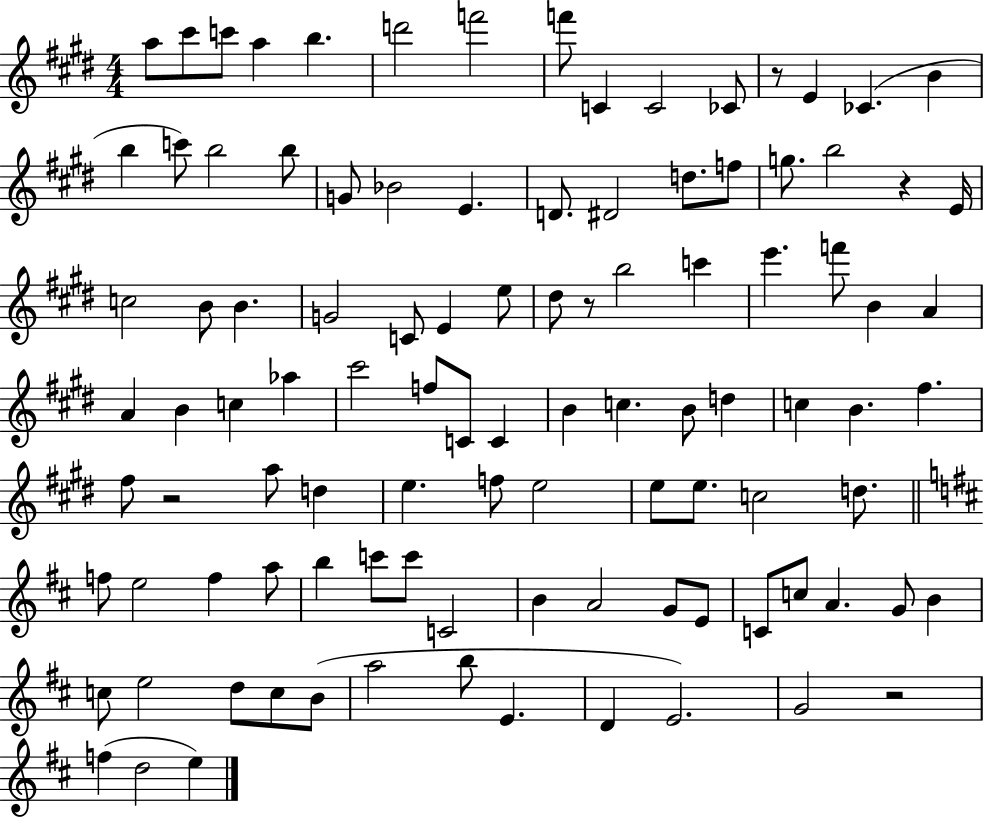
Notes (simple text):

A5/e C#6/e C6/e A5/q B5/q. D6/h F6/h F6/e C4/q C4/h Cb4/e R/e E4/q Cb4/q. B4/q B5/q C6/e B5/h B5/e G4/e Bb4/h E4/q. D4/e. D#4/h D5/e. F5/e G5/e. B5/h R/q E4/s C5/h B4/e B4/q. G4/h C4/e E4/q E5/e D#5/e R/e B5/h C6/q E6/q. F6/e B4/q A4/q A4/q B4/q C5/q Ab5/q C#6/h F5/e C4/e C4/q B4/q C5/q. B4/e D5/q C5/q B4/q. F#5/q. F#5/e R/h A5/e D5/q E5/q. F5/e E5/h E5/e E5/e. C5/h D5/e. F5/e E5/h F5/q A5/e B5/q C6/e C6/e C4/h B4/q A4/h G4/e E4/e C4/e C5/e A4/q. G4/e B4/q C5/e E5/h D5/e C5/e B4/e A5/h B5/e E4/q. D4/q E4/h. G4/h R/h F5/q D5/h E5/q